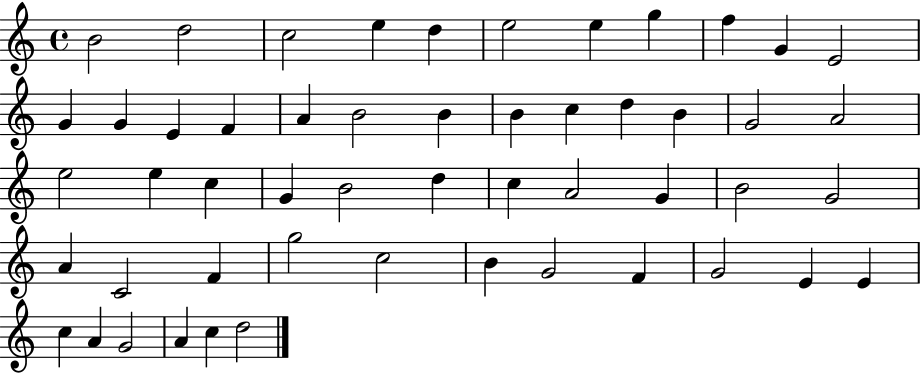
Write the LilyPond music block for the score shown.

{
  \clef treble
  \time 4/4
  \defaultTimeSignature
  \key c \major
  b'2 d''2 | c''2 e''4 d''4 | e''2 e''4 g''4 | f''4 g'4 e'2 | \break g'4 g'4 e'4 f'4 | a'4 b'2 b'4 | b'4 c''4 d''4 b'4 | g'2 a'2 | \break e''2 e''4 c''4 | g'4 b'2 d''4 | c''4 a'2 g'4 | b'2 g'2 | \break a'4 c'2 f'4 | g''2 c''2 | b'4 g'2 f'4 | g'2 e'4 e'4 | \break c''4 a'4 g'2 | a'4 c''4 d''2 | \bar "|."
}